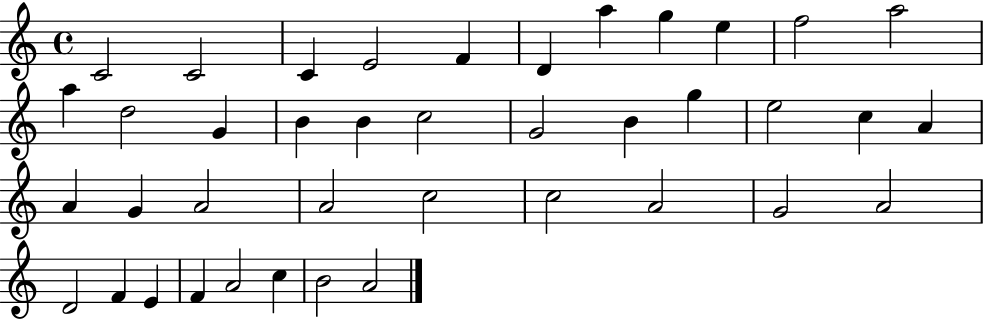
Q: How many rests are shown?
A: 0